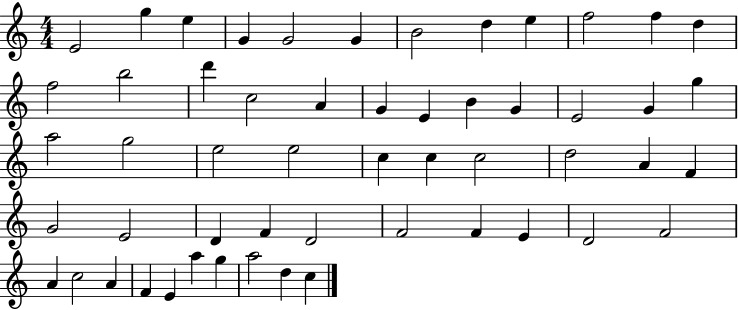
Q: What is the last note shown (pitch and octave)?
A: C5